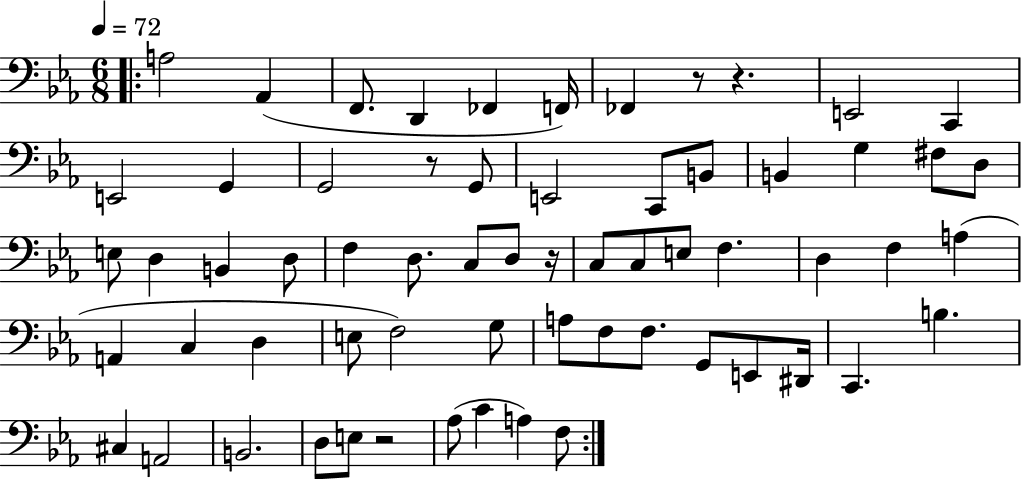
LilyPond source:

{
  \clef bass
  \numericTimeSignature
  \time 6/8
  \key ees \major
  \tempo 4 = 72
  \repeat volta 2 { \bar ".|:" a2 aes,4( | f,8. d,4 fes,4 f,16) | fes,4 r8 r4. | e,2 c,4 | \break e,2 g,4 | g,2 r8 g,8 | e,2 c,8 b,8 | b,4 g4 fis8 d8 | \break e8 d4 b,4 d8 | f4 d8. c8 d8 r16 | c8 c8 e8 f4. | d4 f4 a4( | \break a,4 c4 d4 | e8 f2) g8 | a8 f8 f8. g,8 e,8 dis,16 | c,4. b4. | \break cis4 a,2 | b,2. | d8 e8 r2 | aes8( c'4 a4) f8 | \break }
}